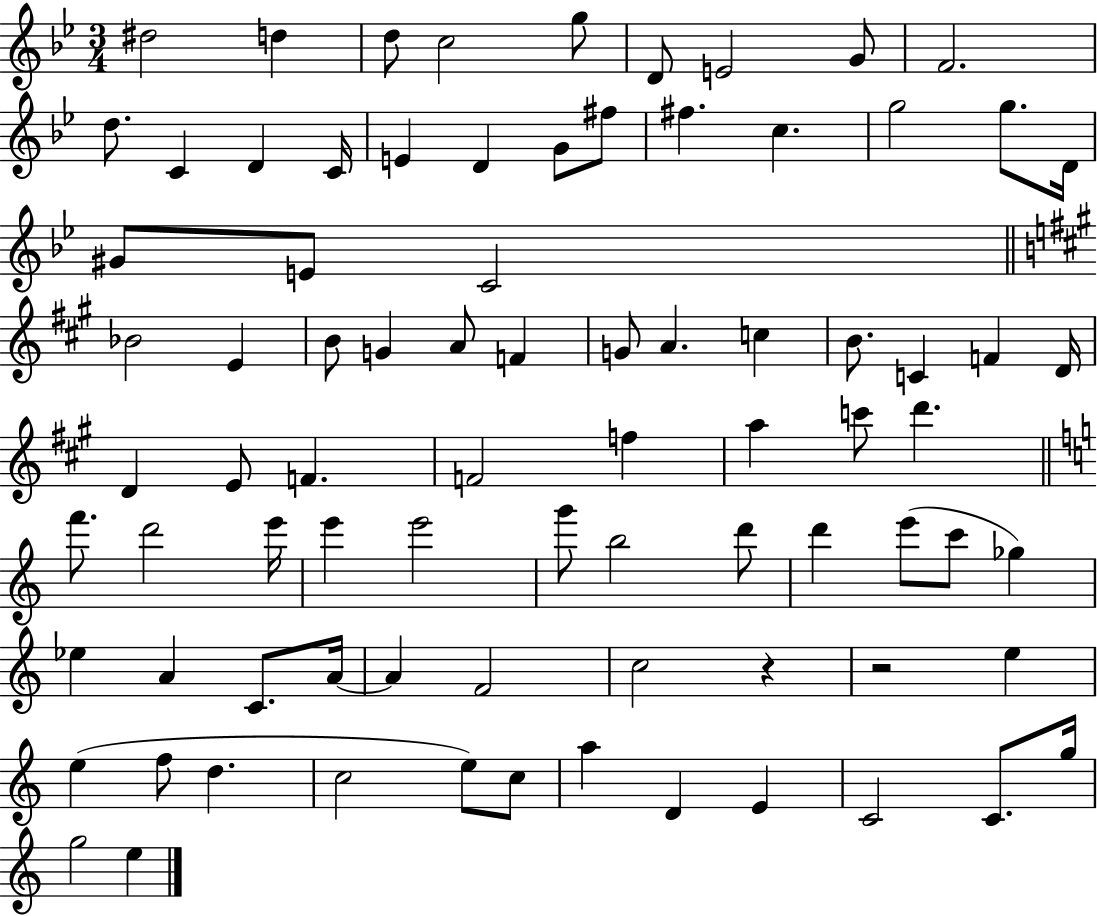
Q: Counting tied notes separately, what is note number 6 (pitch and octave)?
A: D4